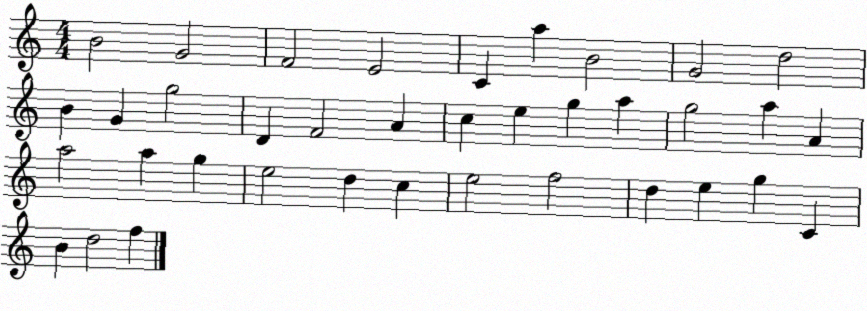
X:1
T:
M:4/4
L:1/8
K:C
B4 G4 | F4 E4 | C2 a2 B4 | G4 d4 |
B2 G2 g4 | D2 F4 A2 | c2 e2 g2 a2 | g4 a2 A2 |
a4 a2 g2 | e4 d2 c2 | e4 f4 | d2 e2 g2 C2 |
B2 d4 f2 |]